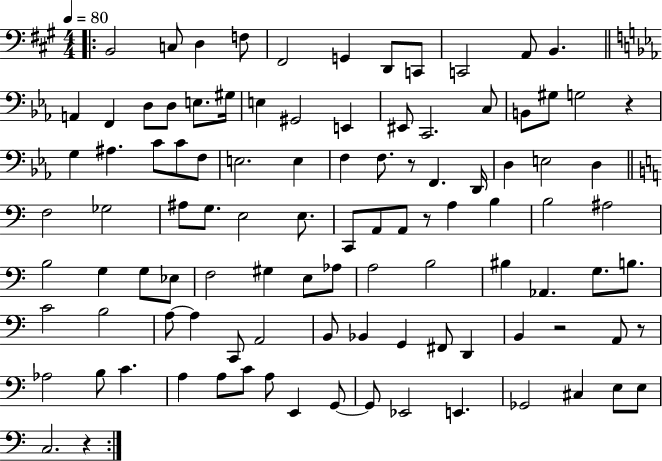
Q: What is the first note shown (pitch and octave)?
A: B2